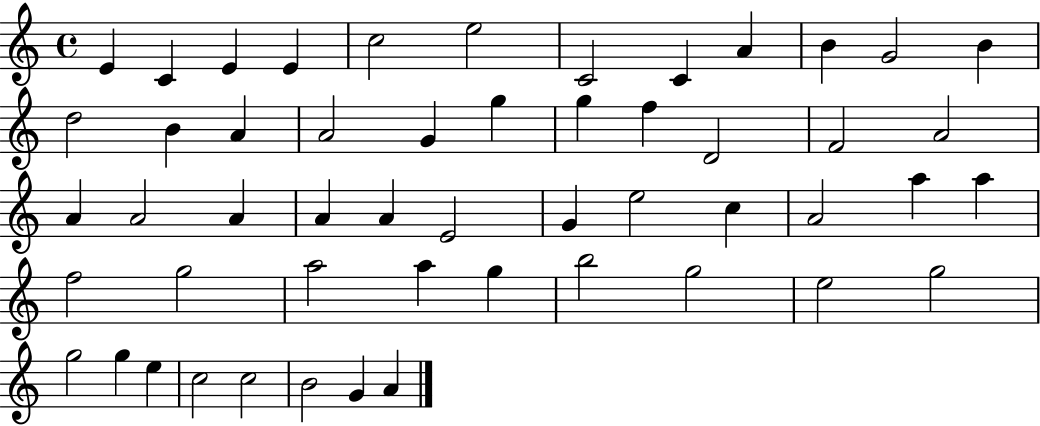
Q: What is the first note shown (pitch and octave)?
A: E4